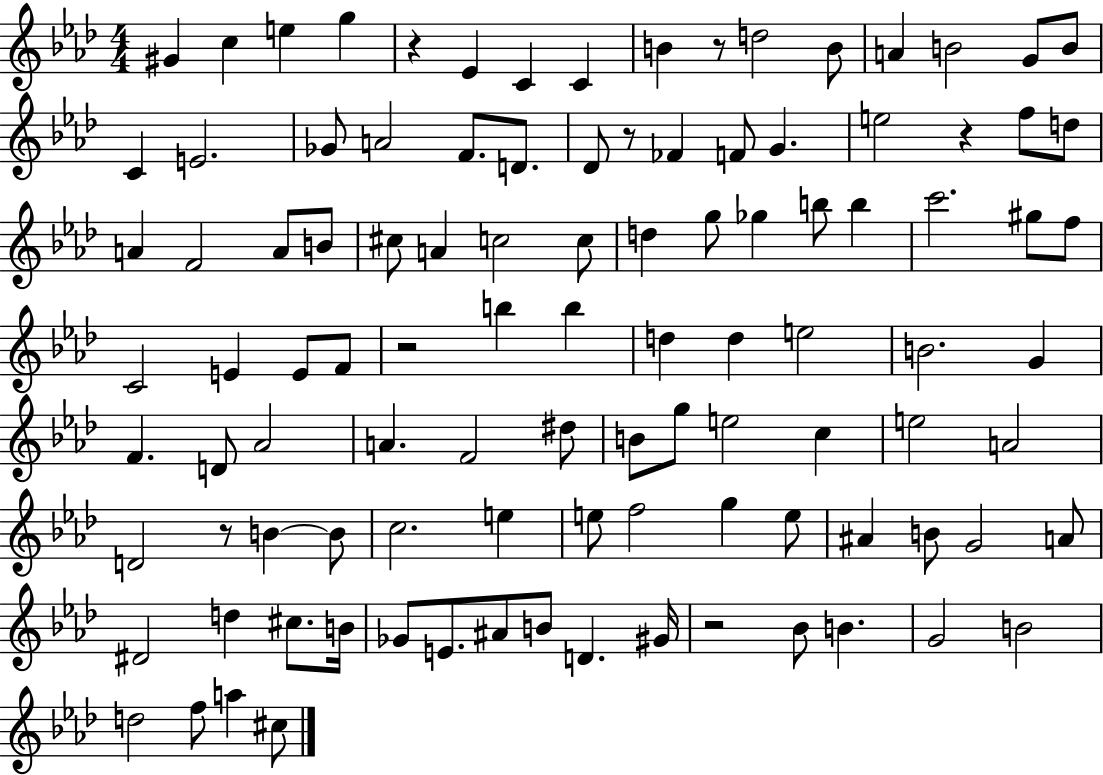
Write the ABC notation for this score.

X:1
T:
M:4/4
L:1/8
K:Ab
^G2 c2 =e2 =g2 | z2 E2 C2 C2 | =B2 z =d4 =B | =A2 =B4 G =B |
C2 =E6 | _G =A4 F3/2 =D3/2 | D z _F2 =F G3 | =e4 z2 f =d |
=A2 F4 =A =B | ^c =A2 =c4 =c | =d2 g _g2 =b =b2 | c'6 ^g f |
C4 =E2 =E F | z4 =b2 =b2 | =d2 =d2 =e4 | =B6 G2 |
F3 =D A4 | =A3 F4 ^d | =B g =e4 c2 | =e4 =A4 |
=D4 z =B2- =B | c6 =e2 | =e f4 g2 =e | ^A2 =B G4 =A |
^D4 =d2 ^c3/2 =B/2 | _G =E3/2 ^A =B =D3 ^G/2 | z4 B =B3 | G4 =B4 |
=d4 f =a2 ^c |]